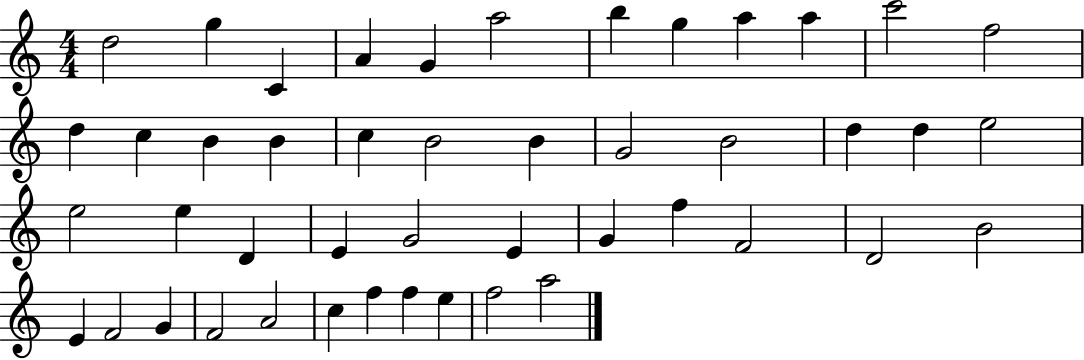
{
  \clef treble
  \numericTimeSignature
  \time 4/4
  \key c \major
  d''2 g''4 c'4 | a'4 g'4 a''2 | b''4 g''4 a''4 a''4 | c'''2 f''2 | \break d''4 c''4 b'4 b'4 | c''4 b'2 b'4 | g'2 b'2 | d''4 d''4 e''2 | \break e''2 e''4 d'4 | e'4 g'2 e'4 | g'4 f''4 f'2 | d'2 b'2 | \break e'4 f'2 g'4 | f'2 a'2 | c''4 f''4 f''4 e''4 | f''2 a''2 | \break \bar "|."
}